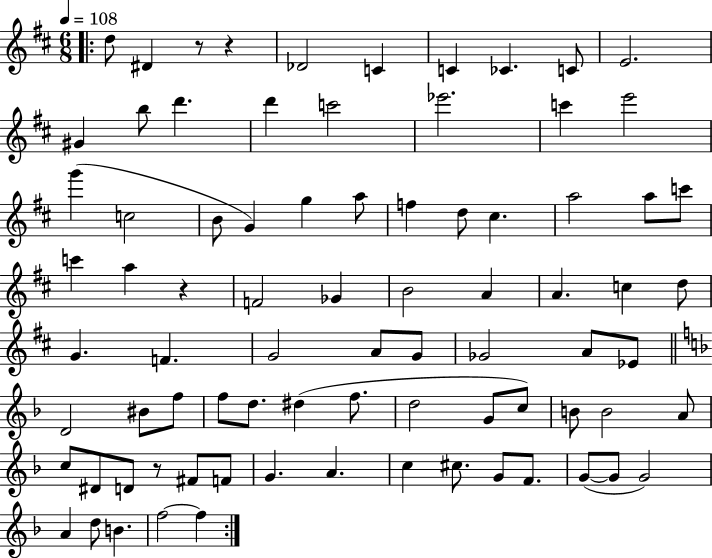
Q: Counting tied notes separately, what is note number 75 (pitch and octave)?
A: B4